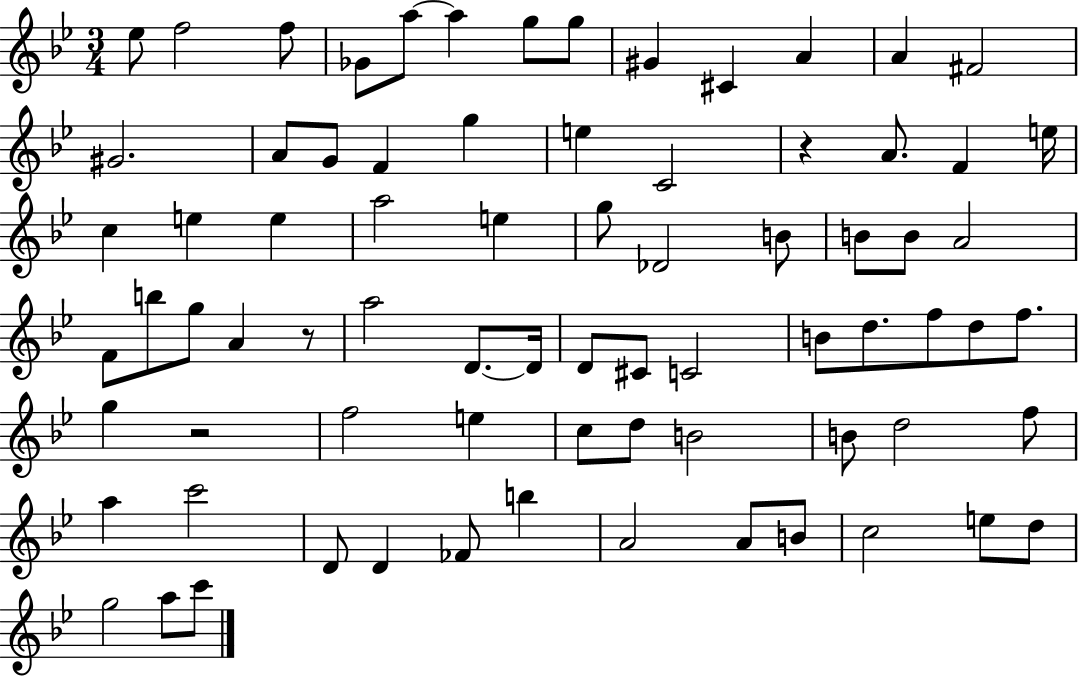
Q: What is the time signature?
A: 3/4